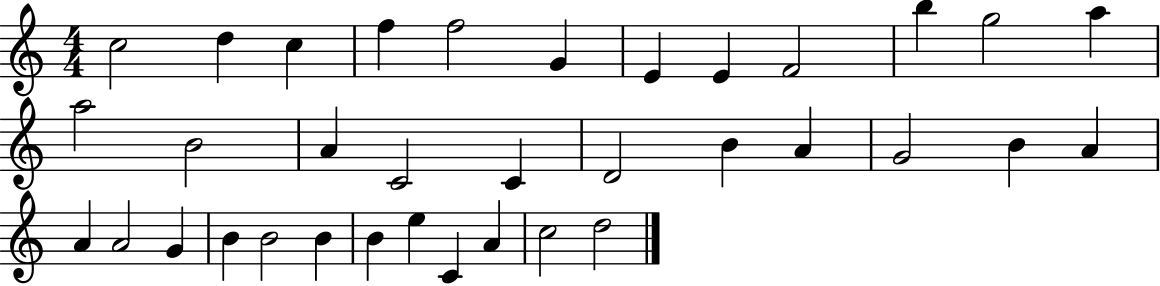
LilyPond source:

{
  \clef treble
  \numericTimeSignature
  \time 4/4
  \key c \major
  c''2 d''4 c''4 | f''4 f''2 g'4 | e'4 e'4 f'2 | b''4 g''2 a''4 | \break a''2 b'2 | a'4 c'2 c'4 | d'2 b'4 a'4 | g'2 b'4 a'4 | \break a'4 a'2 g'4 | b'4 b'2 b'4 | b'4 e''4 c'4 a'4 | c''2 d''2 | \break \bar "|."
}